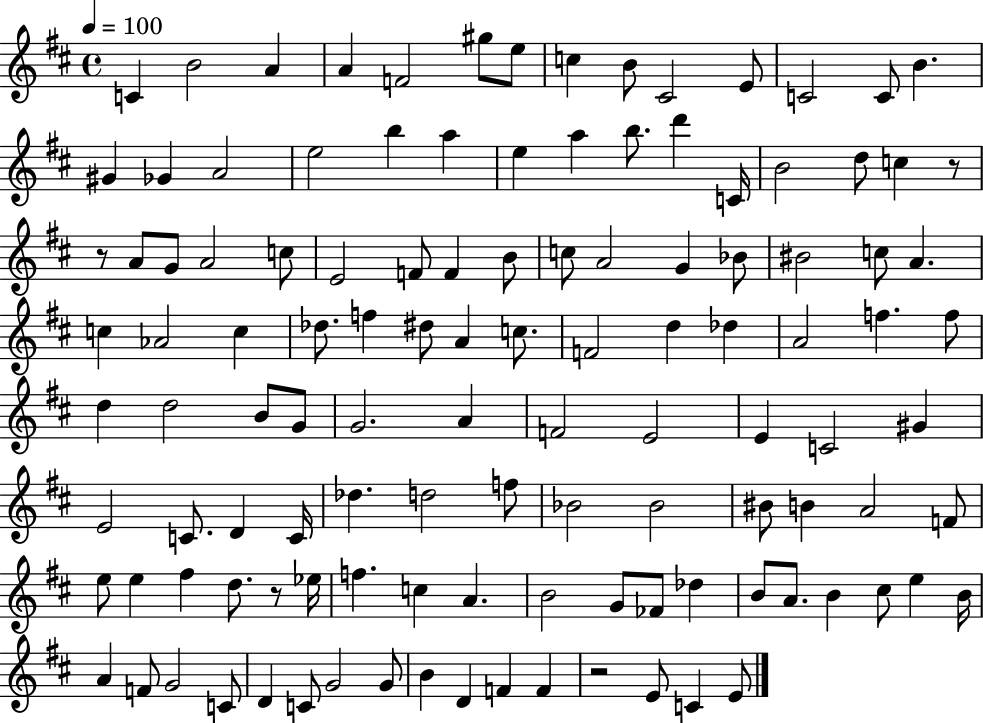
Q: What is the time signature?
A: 4/4